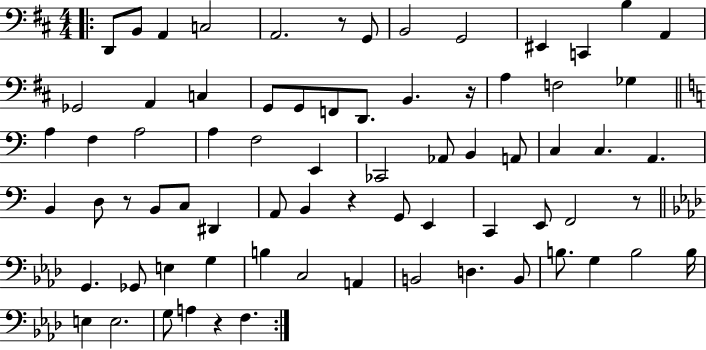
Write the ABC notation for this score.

X:1
T:
M:4/4
L:1/8
K:D clef=bass
|: D,, B,, A,,2 =C,4 | A,,6 z G,, | B,,4 G,,4 | ^E,,2 =C,,2 B,2 A,,2 |
_G,,4 A,,2 =C,2 | G,, G,, =F,, D,,3/2 B,,3 z/2 | A,2 =F,4 _G,2 ||
K:Am clef=bass
A,2 F,2 A,4 | A,2 F,4 E,,2 | _C,,4 _A,, B,,2 =A,, | C,2 C,3 A,,3 |
B,,2 D, z B,, C, ^D,,2 | A,, B,,2 z2 G,, E,,2 | C,,2 E,, F,,4 z ||
K:Fm clef=bass
G,,3 _G,, =E,2 =G,2 | =B,2 C,4 =A,,2 | =B,,4 =D,3 =B,, | =B,3/2 G,2 =B,4 =B,/2 |
=E,2 =E,6 | G, =A,2 z2 F,3 :|